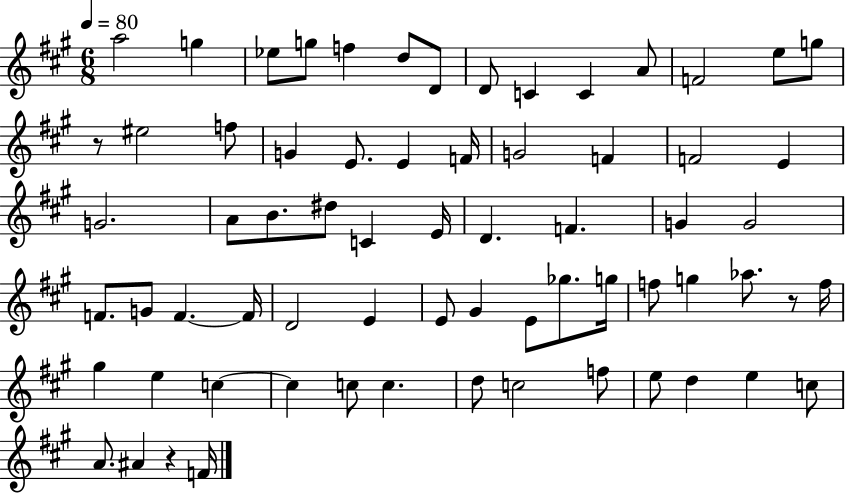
A5/h G5/q Eb5/e G5/e F5/q D5/e D4/e D4/e C4/q C4/q A4/e F4/h E5/e G5/e R/e E#5/h F5/e G4/q E4/e. E4/q F4/s G4/h F4/q F4/h E4/q G4/h. A4/e B4/e. D#5/e C4/q E4/s D4/q. F4/q. G4/q G4/h F4/e. G4/e F4/q. F4/s D4/h E4/q E4/e G#4/q E4/e Gb5/e. G5/s F5/e G5/q Ab5/e. R/e F5/s G#5/q E5/q C5/q C5/q C5/e C5/q. D5/e C5/h F5/e E5/e D5/q E5/q C5/e A4/e. A#4/q R/q F4/s